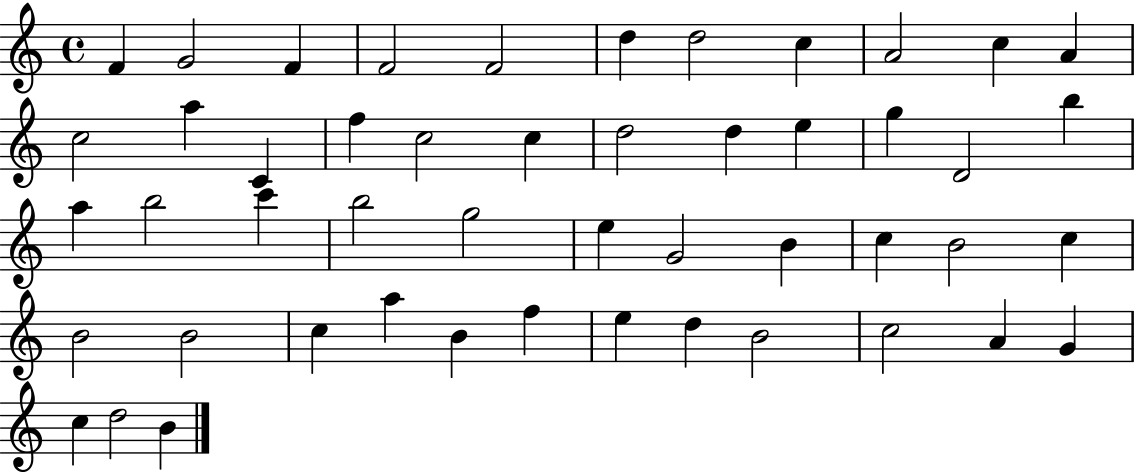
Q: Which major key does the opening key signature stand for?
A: C major